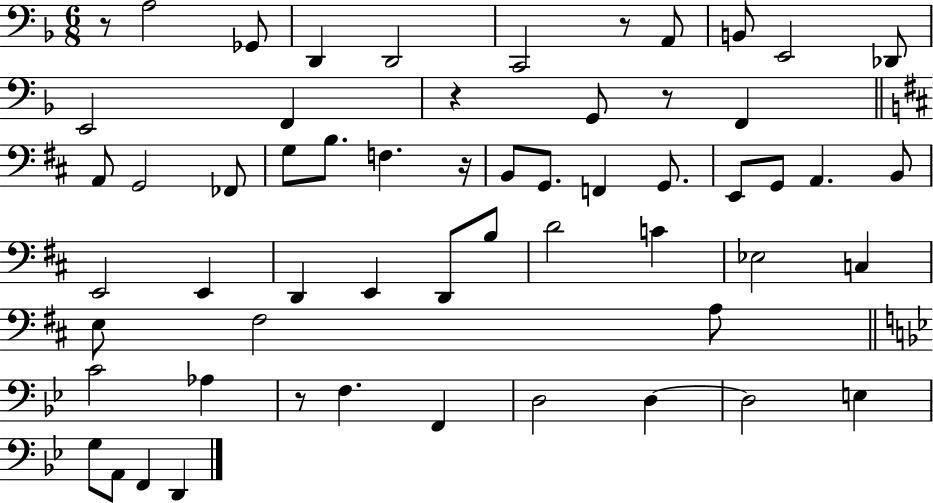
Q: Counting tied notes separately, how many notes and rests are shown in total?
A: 58